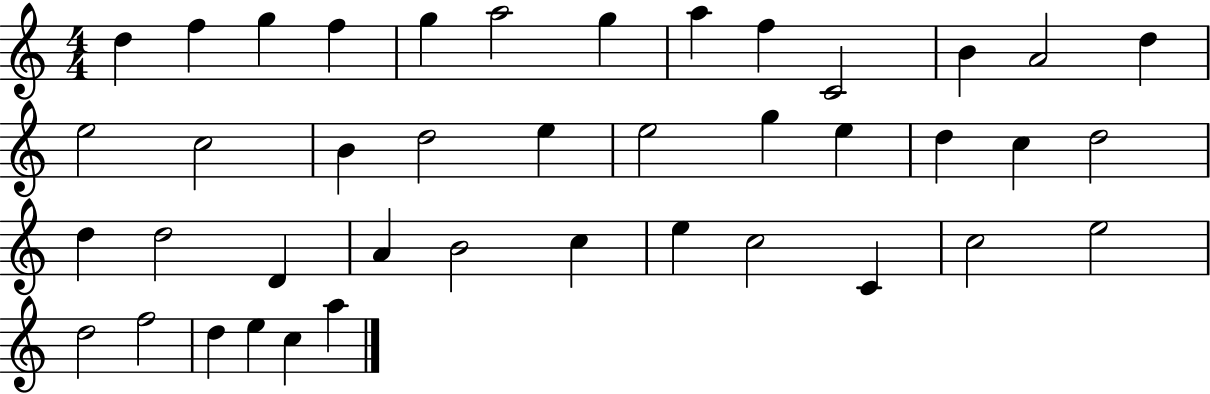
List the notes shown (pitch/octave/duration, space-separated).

D5/q F5/q G5/q F5/q G5/q A5/h G5/q A5/q F5/q C4/h B4/q A4/h D5/q E5/h C5/h B4/q D5/h E5/q E5/h G5/q E5/q D5/q C5/q D5/h D5/q D5/h D4/q A4/q B4/h C5/q E5/q C5/h C4/q C5/h E5/h D5/h F5/h D5/q E5/q C5/q A5/q